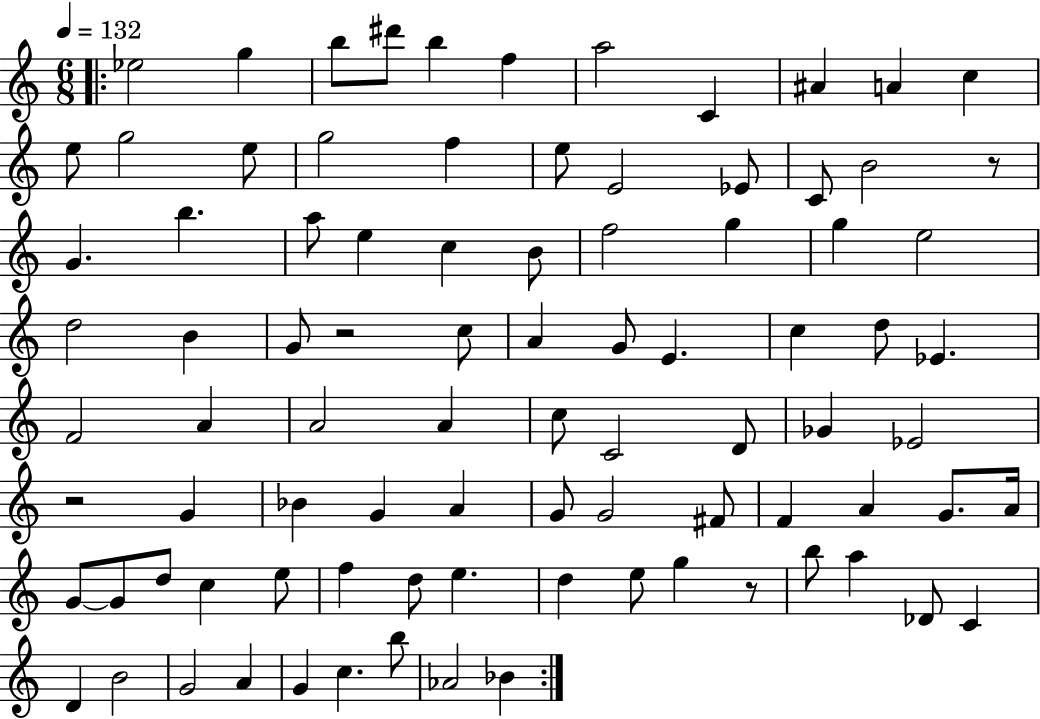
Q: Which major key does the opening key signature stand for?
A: C major